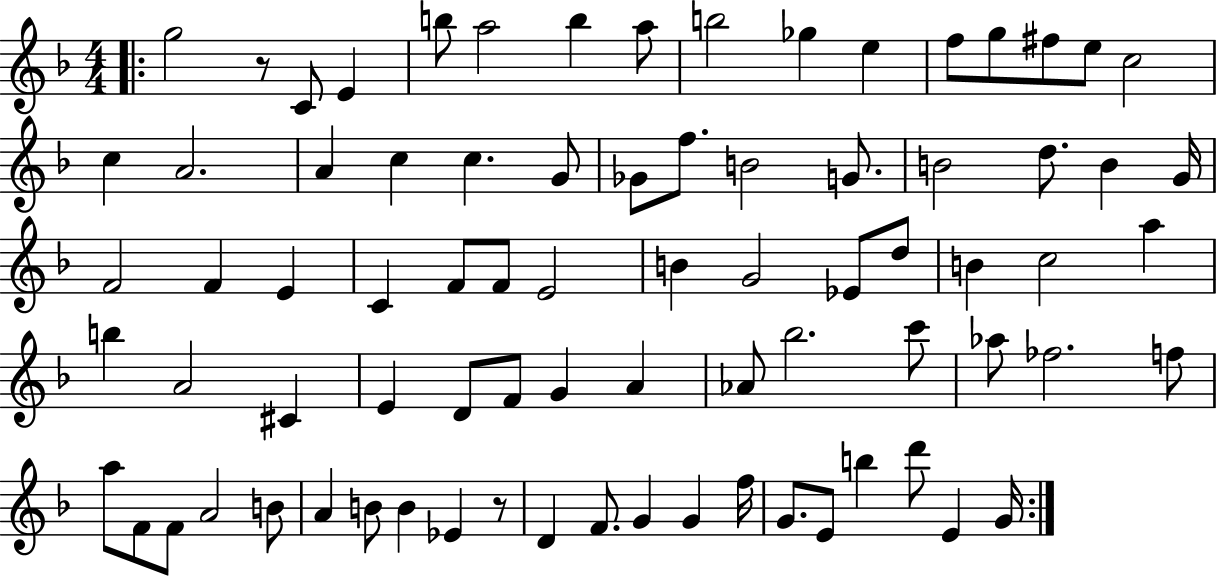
X:1
T:
M:4/4
L:1/8
K:F
|: g4 z C E2 | =b a4 =b2 a | =b4 _g2 e2 | f g ^f e c4 |
c2 A6 | A2 c2 c3 G | _G f3/2 =B4 =G3/2 | =B4 d3/2 =B2 G/2 |
F4 F2 E2 | C2 F F E4 | =B2 G4 _E d | =B2 c4 a2 |
=b2 A4 ^C2 | E2 D F G2 A2 | _A b6 c' | _a _f6 =f |
a F F A4 =B | A2 =B =B2 _E2 z | D2 F3/2 G2 G2 f/2 | G3/2 E =b2 d' E2 G/2 :|